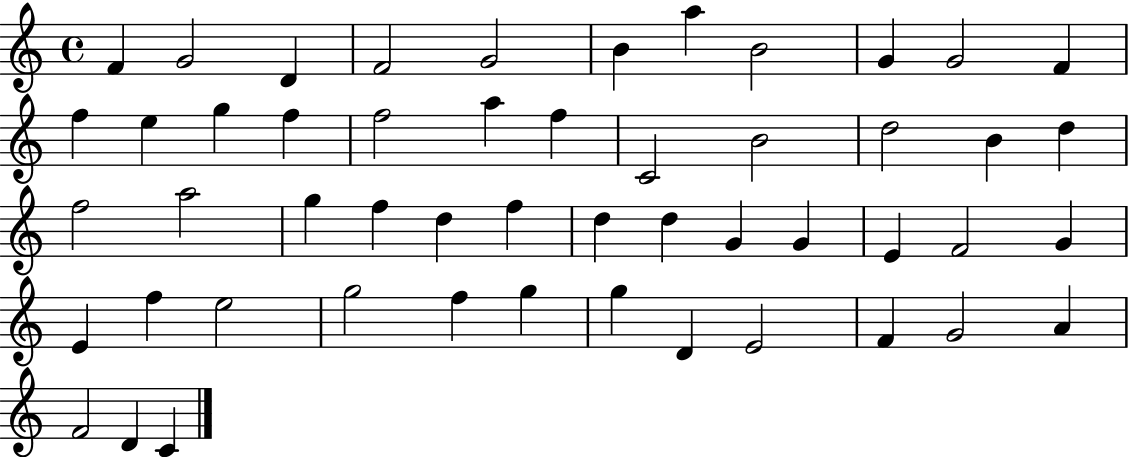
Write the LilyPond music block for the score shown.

{
  \clef treble
  \time 4/4
  \defaultTimeSignature
  \key c \major
  f'4 g'2 d'4 | f'2 g'2 | b'4 a''4 b'2 | g'4 g'2 f'4 | \break f''4 e''4 g''4 f''4 | f''2 a''4 f''4 | c'2 b'2 | d''2 b'4 d''4 | \break f''2 a''2 | g''4 f''4 d''4 f''4 | d''4 d''4 g'4 g'4 | e'4 f'2 g'4 | \break e'4 f''4 e''2 | g''2 f''4 g''4 | g''4 d'4 e'2 | f'4 g'2 a'4 | \break f'2 d'4 c'4 | \bar "|."
}